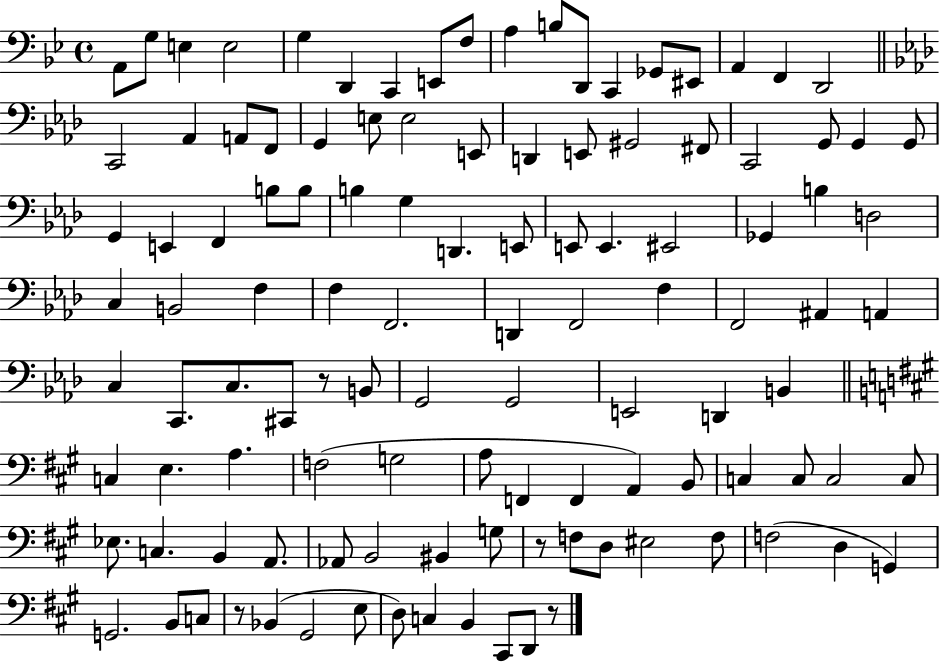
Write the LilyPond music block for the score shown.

{
  \clef bass
  \time 4/4
  \defaultTimeSignature
  \key bes \major
  a,8 g8 e4 e2 | g4 d,4 c,4 e,8 f8 | a4 b8 d,8 c,4 ges,8 eis,8 | a,4 f,4 d,2 | \break \bar "||" \break \key f \minor c,2 aes,4 a,8 f,8 | g,4 e8 e2 e,8 | d,4 e,8 gis,2 fis,8 | c,2 g,8 g,4 g,8 | \break g,4 e,4 f,4 b8 b8 | b4 g4 d,4. e,8 | e,8 e,4. eis,2 | ges,4 b4 d2 | \break c4 b,2 f4 | f4 f,2. | d,4 f,2 f4 | f,2 ais,4 a,4 | \break c4 c,8. c8. cis,8 r8 b,8 | g,2 g,2 | e,2 d,4 b,4 | \bar "||" \break \key a \major c4 e4. a4. | f2( g2 | a8 f,4 f,4 a,4) b,8 | c4 c8 c2 c8 | \break ees8. c4. b,4 a,8. | aes,8 b,2 bis,4 g8 | r8 f8 d8 eis2 f8 | f2( d4 g,4) | \break g,2. b,8 c8 | r8 bes,4( gis,2 e8 | d8) c4 b,4 cis,8 d,8 r8 | \bar "|."
}